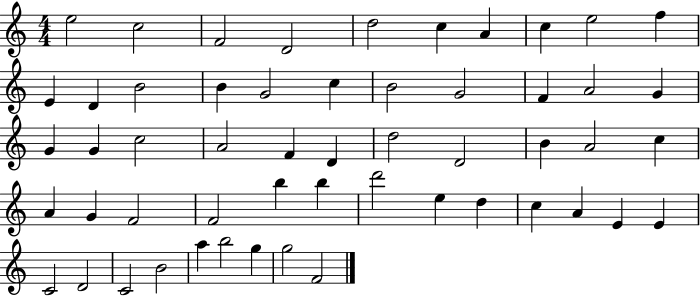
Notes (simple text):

E5/h C5/h F4/h D4/h D5/h C5/q A4/q C5/q E5/h F5/q E4/q D4/q B4/h B4/q G4/h C5/q B4/h G4/h F4/q A4/h G4/q G4/q G4/q C5/h A4/h F4/q D4/q D5/h D4/h B4/q A4/h C5/q A4/q G4/q F4/h F4/h B5/q B5/q D6/h E5/q D5/q C5/q A4/q E4/q E4/q C4/h D4/h C4/h B4/h A5/q B5/h G5/q G5/h F4/h